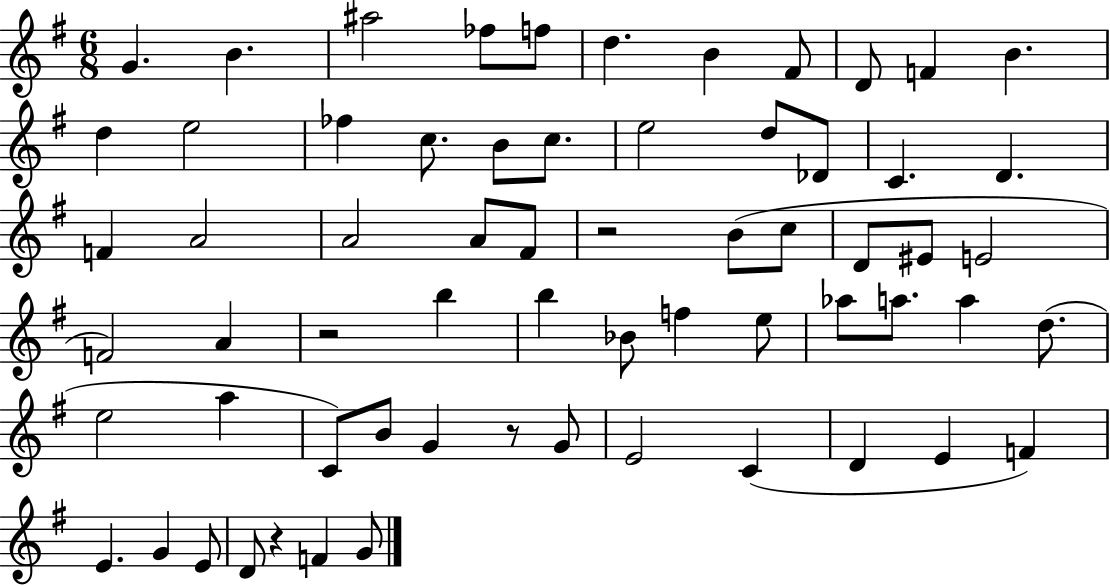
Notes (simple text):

G4/q. B4/q. A#5/h Fb5/e F5/e D5/q. B4/q F#4/e D4/e F4/q B4/q. D5/q E5/h Fb5/q C5/e. B4/e C5/e. E5/h D5/e Db4/e C4/q. D4/q. F4/q A4/h A4/h A4/e F#4/e R/h B4/e C5/e D4/e E#4/e E4/h F4/h A4/q R/h B5/q B5/q Bb4/e F5/q E5/e Ab5/e A5/e. A5/q D5/e. E5/h A5/q C4/e B4/e G4/q R/e G4/e E4/h C4/q D4/q E4/q F4/q E4/q. G4/q E4/e D4/e R/q F4/q G4/e